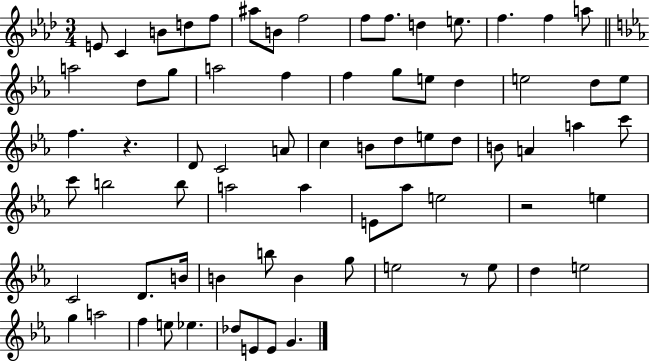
X:1
T:
M:3/4
L:1/8
K:Ab
=E C2 =B =d f | ^a =B f4 | f f3/2 =d2 =e3/2 | f3 f2 =a ||
K:Eb
=a4 d g | =a4 f2 | f2 g =e d2 | =e4 d =e |
f3 z3 | D C4 =A | c2 =B d =e d | =B =A2 =a2 c' |
c' =b4 =b | =a4 =a2 | =E a =e4 | z4 =e2 |
C4 D3/2 =B/2 | =B2 =b =B2 g | =e4 z =e | d2 =e4 |
g2 =a4 | f2 =e _e3 | _d =E =E G3 |]